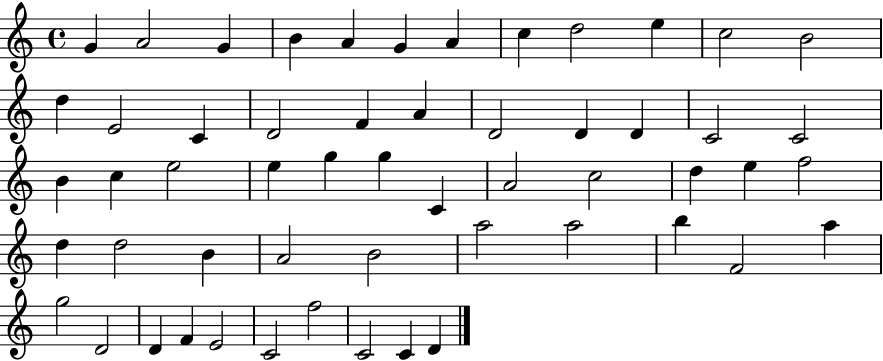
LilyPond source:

{
  \clef treble
  \time 4/4
  \defaultTimeSignature
  \key c \major
  g'4 a'2 g'4 | b'4 a'4 g'4 a'4 | c''4 d''2 e''4 | c''2 b'2 | \break d''4 e'2 c'4 | d'2 f'4 a'4 | d'2 d'4 d'4 | c'2 c'2 | \break b'4 c''4 e''2 | e''4 g''4 g''4 c'4 | a'2 c''2 | d''4 e''4 f''2 | \break d''4 d''2 b'4 | a'2 b'2 | a''2 a''2 | b''4 f'2 a''4 | \break g''2 d'2 | d'4 f'4 e'2 | c'2 f''2 | c'2 c'4 d'4 | \break \bar "|."
}